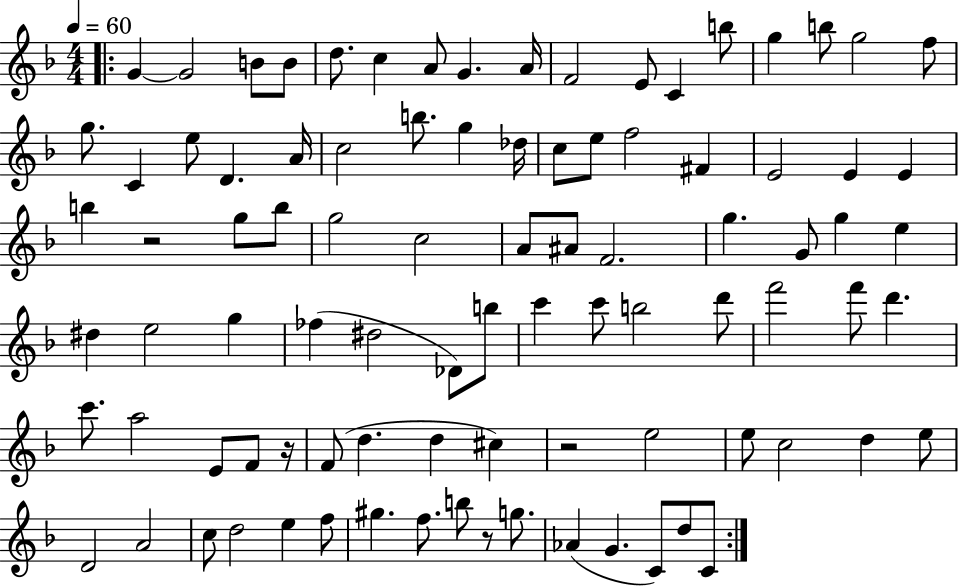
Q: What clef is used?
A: treble